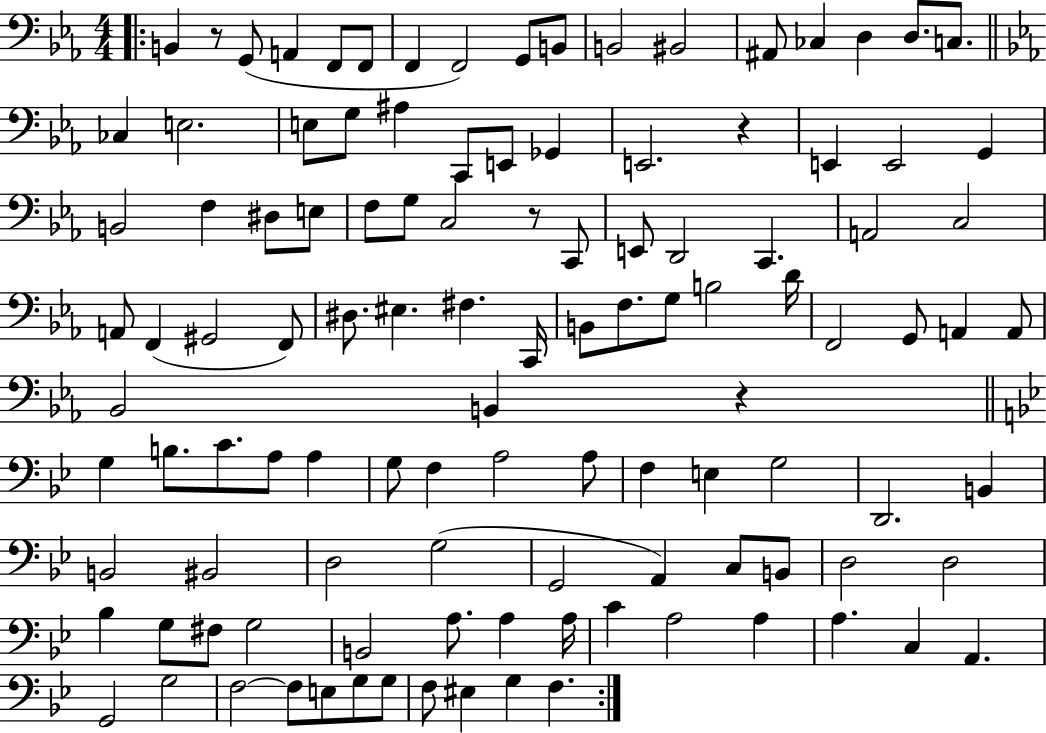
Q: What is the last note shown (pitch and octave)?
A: F3